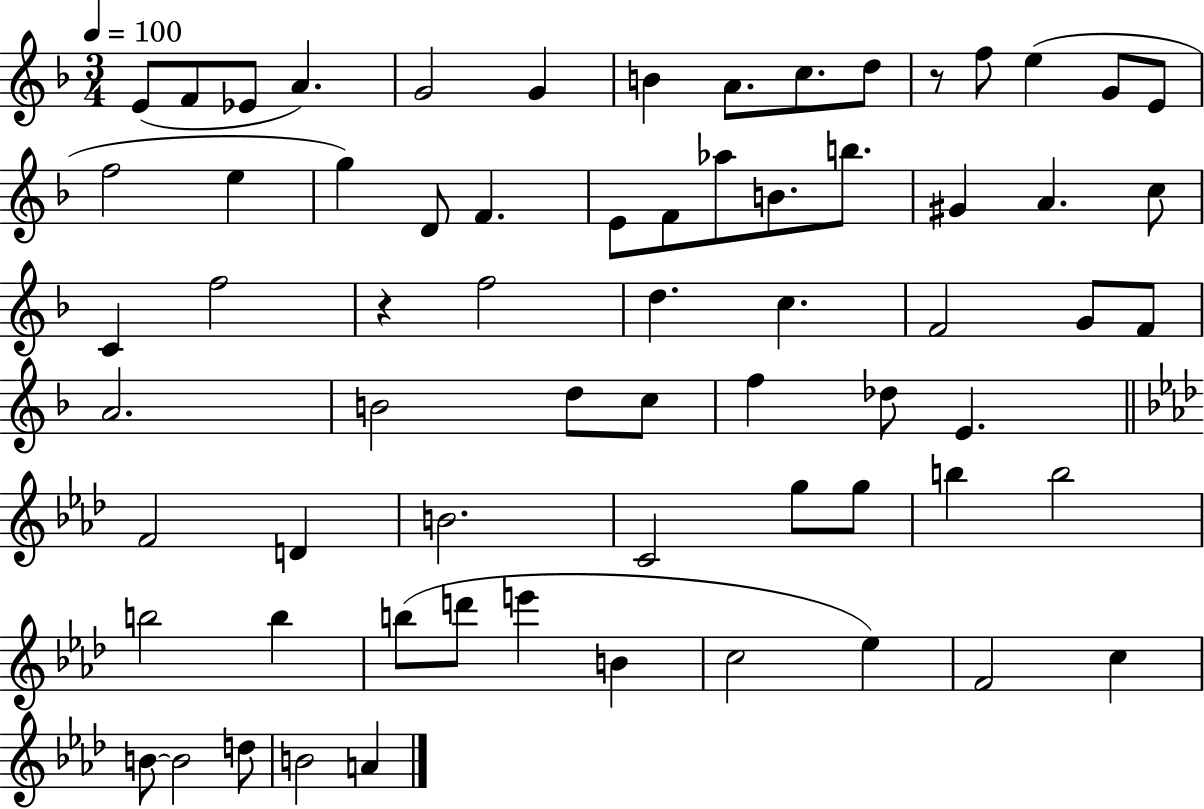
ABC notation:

X:1
T:
M:3/4
L:1/8
Q:1/4=100
K:F
(E F _E A3) | G4 G2 | =B2 A3/2 c3/2 d | z f (e2 G E |
f4 e2 | g2) D F3 | E F _a =B3/2 =b3/2 | ^G2 A3 c |
C2 f4 | z2 f4 | d3 c3 | F4 G F |
A6 | =B4 d c | f2 _d E3 ||
K:Fm
F4 =D2 | =B6 | C4 g g | =b2 =b4 |
=b4 =b2 | (=b =d' =e'2 =B2 | c4 e2) | F4 c2 |
=B- =B4 =d | =B4 =A2 |]